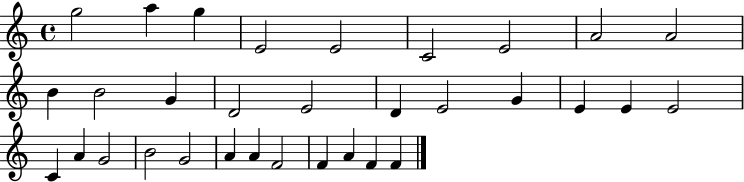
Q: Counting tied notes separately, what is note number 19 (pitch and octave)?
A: E4